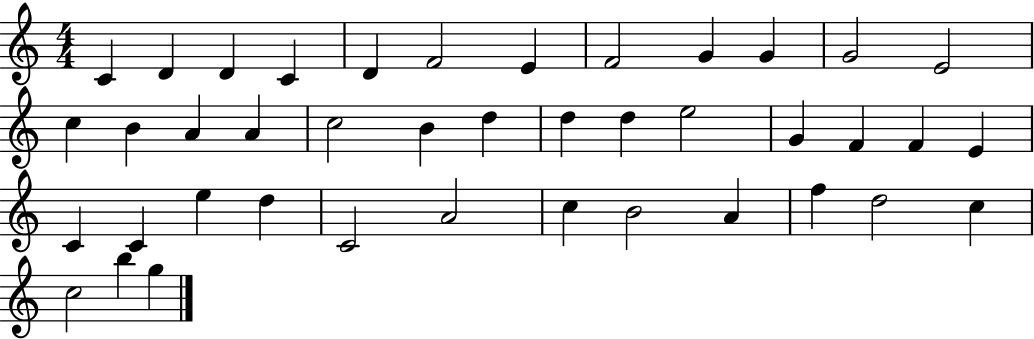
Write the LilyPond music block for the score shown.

{
  \clef treble
  \numericTimeSignature
  \time 4/4
  \key c \major
  c'4 d'4 d'4 c'4 | d'4 f'2 e'4 | f'2 g'4 g'4 | g'2 e'2 | \break c''4 b'4 a'4 a'4 | c''2 b'4 d''4 | d''4 d''4 e''2 | g'4 f'4 f'4 e'4 | \break c'4 c'4 e''4 d''4 | c'2 a'2 | c''4 b'2 a'4 | f''4 d''2 c''4 | \break c''2 b''4 g''4 | \bar "|."
}